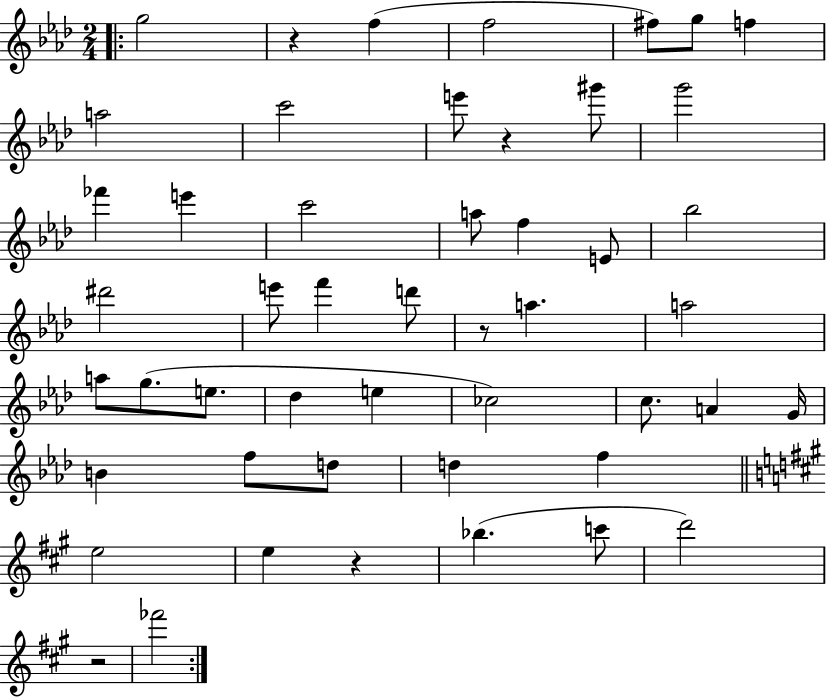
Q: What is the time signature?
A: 2/4